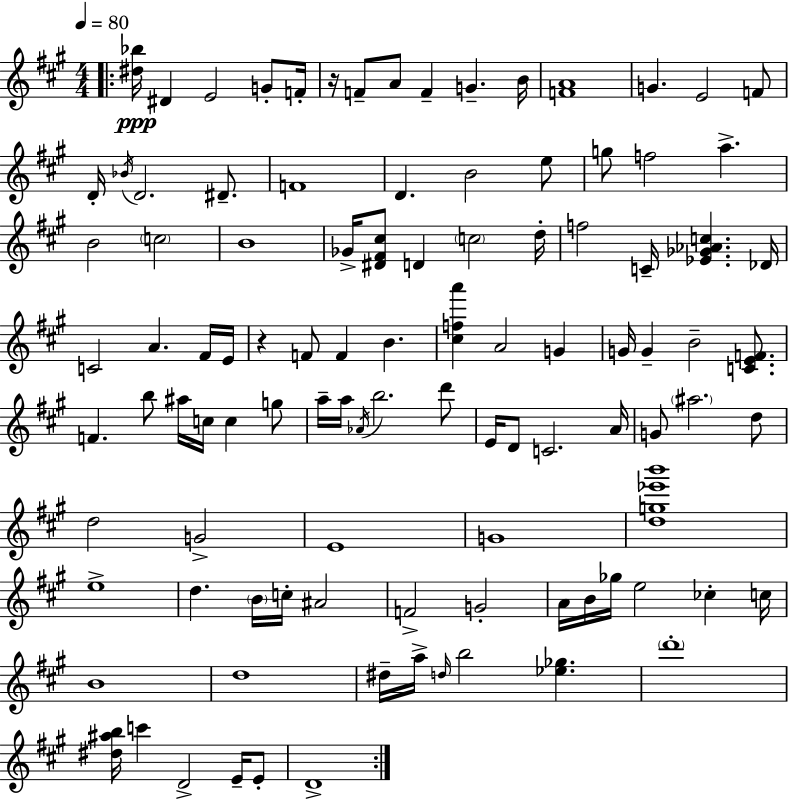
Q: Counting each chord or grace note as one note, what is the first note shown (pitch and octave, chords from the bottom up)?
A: [D#5,Bb5]